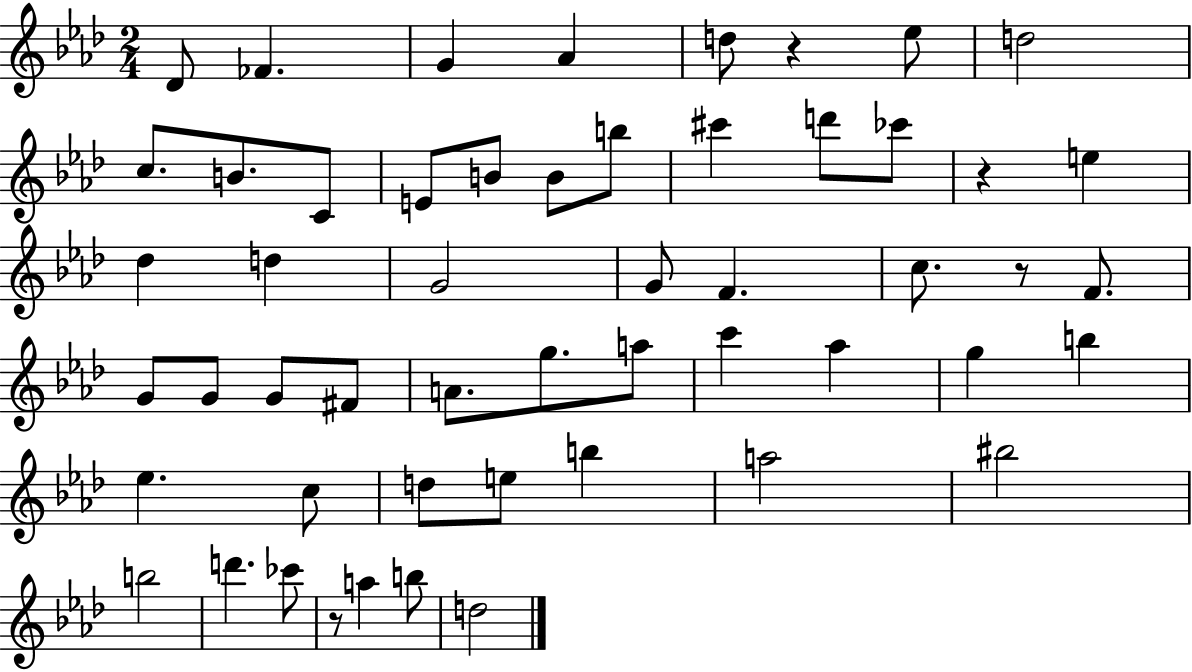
Db4/e Fb4/q. G4/q Ab4/q D5/e R/q Eb5/e D5/h C5/e. B4/e. C4/e E4/e B4/e B4/e B5/e C#6/q D6/e Cb6/e R/q E5/q Db5/q D5/q G4/h G4/e F4/q. C5/e. R/e F4/e. G4/e G4/e G4/e F#4/e A4/e. G5/e. A5/e C6/q Ab5/q G5/q B5/q Eb5/q. C5/e D5/e E5/e B5/q A5/h B#5/h B5/h D6/q. Cb6/e R/e A5/q B5/e D5/h